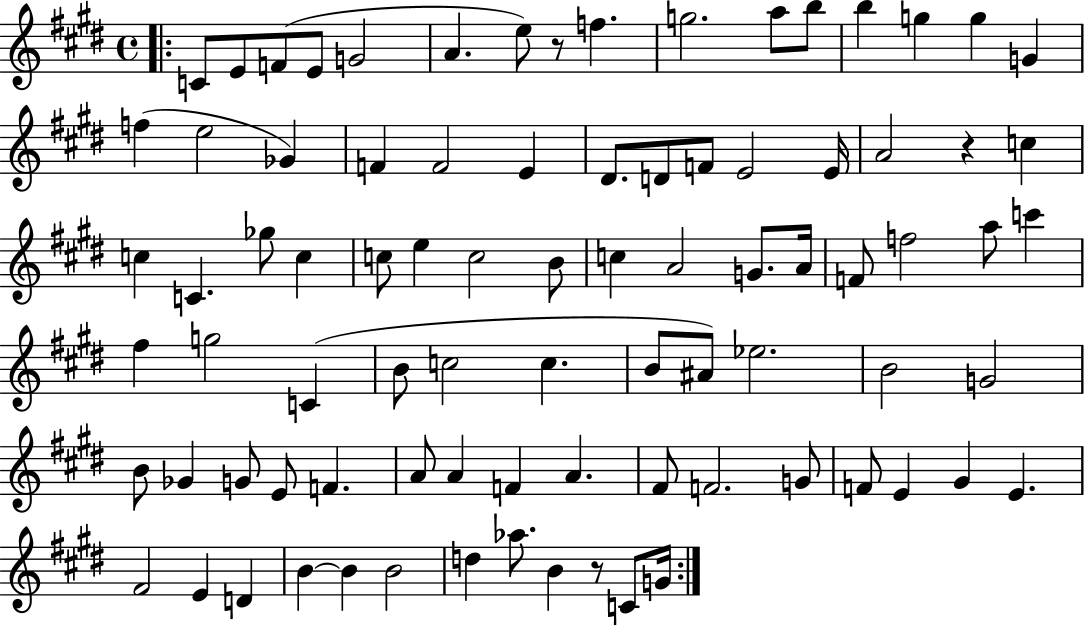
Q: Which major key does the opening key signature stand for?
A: E major